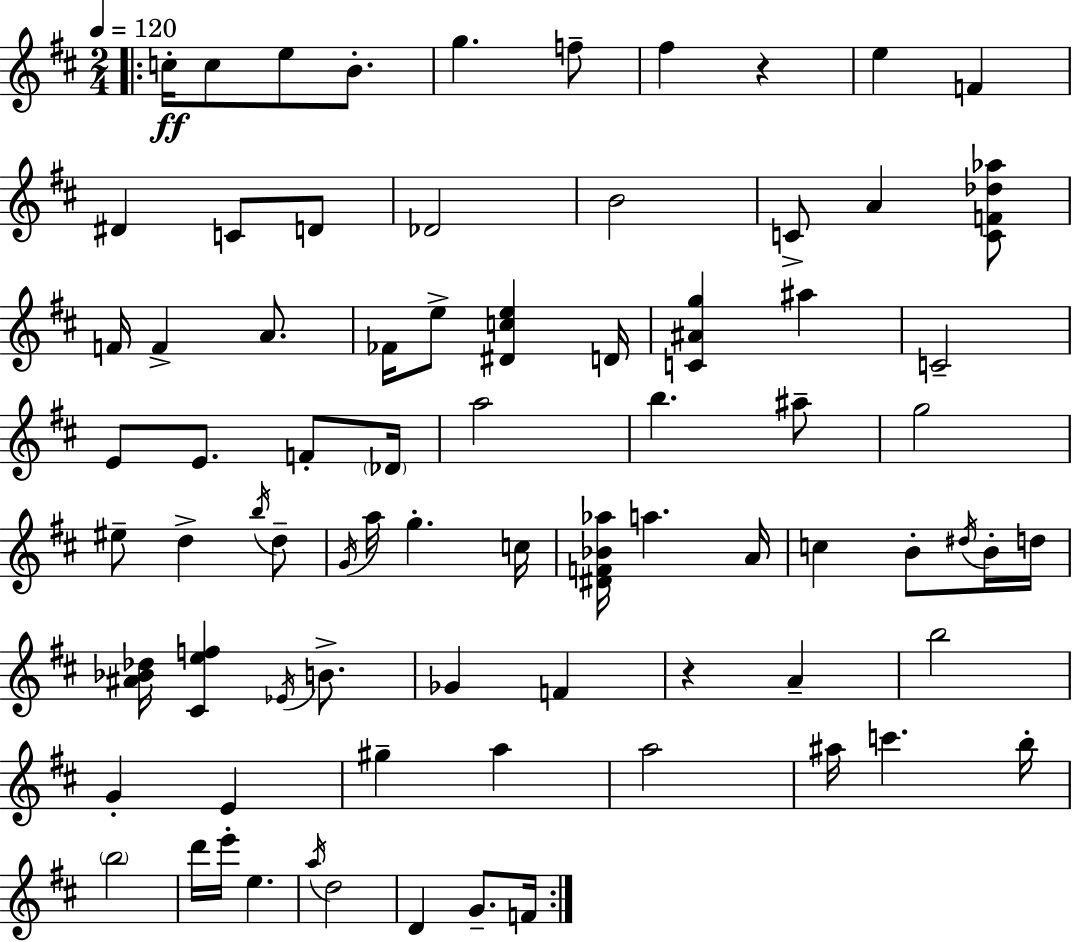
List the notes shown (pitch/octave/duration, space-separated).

C5/s C5/e E5/e B4/e. G5/q. F5/e F#5/q R/q E5/q F4/q D#4/q C4/e D4/e Db4/h B4/h C4/e A4/q [C4,F4,Db5,Ab5]/e F4/s F4/q A4/e. Fb4/s E5/e [D#4,C5,E5]/q D4/s [C4,A#4,G5]/q A#5/q C4/h E4/e E4/e. F4/e Db4/s A5/h B5/q. A#5/e G5/h E#5/e D5/q {B5/s} D5/e {G4/s} A5/s G5/q. C5/s [D#4,F4,Bb4,Ab5]/s A5/q. A4/s C5/q B4/e {D#5/s} B4/s D5/s [A#4,Bb4,Db5]/s [C#4,E5,F5]/q {Eb4/s} B4/e. Gb4/q F4/q R/q A4/q B5/h G4/q E4/q G#5/q A5/q A5/h A#5/s C6/q. B5/s B5/h D6/s E6/s E5/q. {A5/s} D5/h D4/q G4/e. F4/s